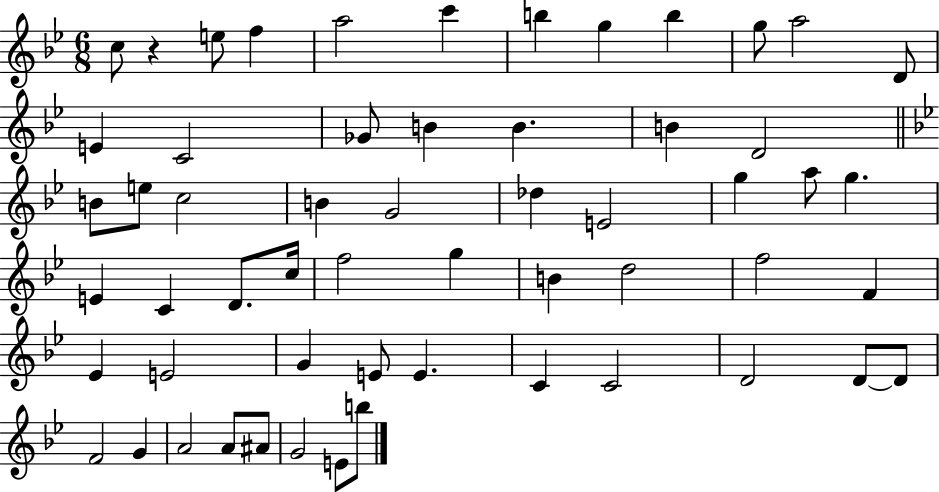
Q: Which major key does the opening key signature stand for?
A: Bb major